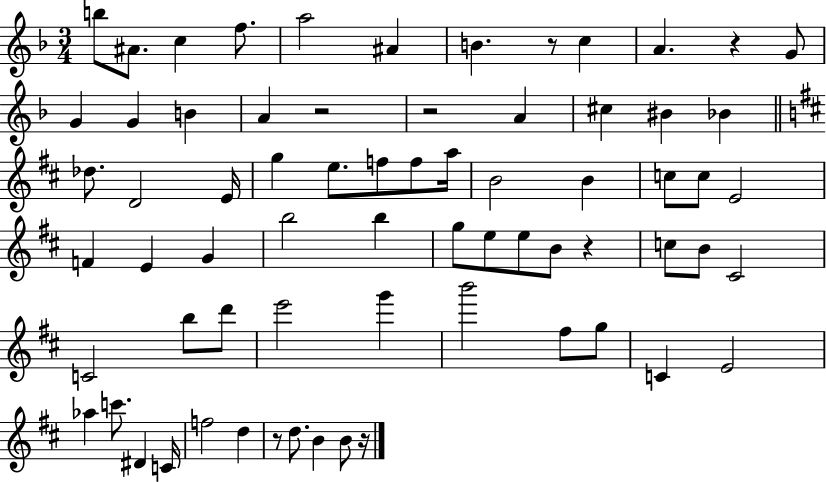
B5/e A#4/e. C5/q F5/e. A5/h A#4/q B4/q. R/e C5/q A4/q. R/q G4/e G4/q G4/q B4/q A4/q R/h R/h A4/q C#5/q B#4/q Bb4/q Db5/e. D4/h E4/s G5/q E5/e. F5/e F5/e A5/s B4/h B4/q C5/e C5/e E4/h F4/q E4/q G4/q B5/h B5/q G5/e E5/e E5/e B4/e R/q C5/e B4/e C#4/h C4/h B5/e D6/e E6/h G6/q B6/h F#5/e G5/e C4/q E4/h Ab5/q C6/e. D#4/q C4/s F5/h D5/q R/e D5/e. B4/q B4/e R/s